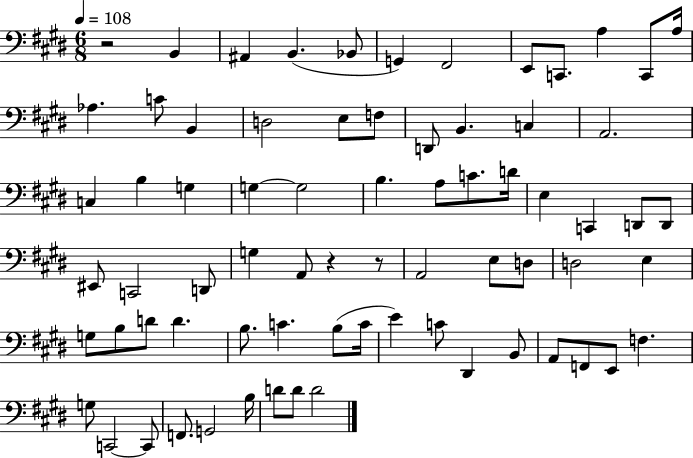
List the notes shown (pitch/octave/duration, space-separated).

R/h B2/q A#2/q B2/q. Bb2/e G2/q F#2/h E2/e C2/e. A3/q C2/e A3/s Ab3/q. C4/e B2/q D3/h E3/e F3/e D2/e B2/q. C3/q A2/h. C3/q B3/q G3/q G3/q G3/h B3/q. A3/e C4/e. D4/s E3/q C2/q D2/e D2/e E#2/e C2/h D2/e G3/q A2/e R/q R/e A2/h E3/e D3/e D3/h E3/q G3/e B3/e D4/e D4/q. B3/e. C4/q. B3/e C4/s E4/q C4/e D#2/q B2/e A2/e F2/e E2/e F3/q. G3/e C2/h C2/e F2/e. G2/h B3/s D4/e D4/e D4/h